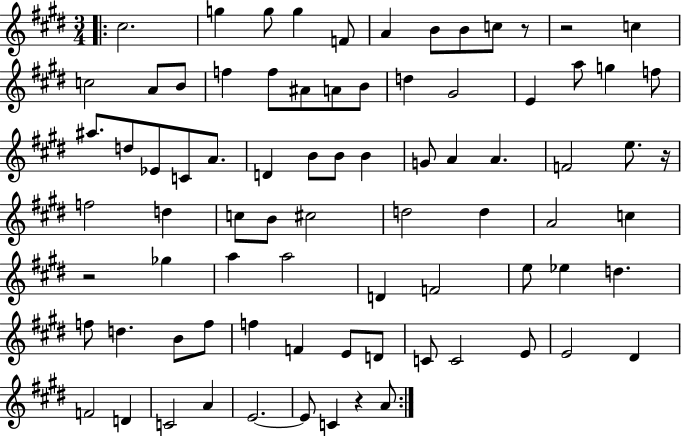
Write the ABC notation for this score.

X:1
T:
M:3/4
L:1/8
K:E
|: c6 | =g2 =g =g2 =F | A2 B B =c z | z4 =c2 |
=c4 A B | =f2 =f ^A =A B | =d2 G4 | E2 a =g2 =f |
^a3/2 =d _E =C =A3/2 | =D2 B B B2 | =G A2 A3 | =F4 e3/2 z/2 |
=f4 =d2 | =c B ^c4 | =d4 =d2 | A4 =c2 |
z4 _g2 | a2 a4 | =D2 =F4 | e _e2 =d3 |
=f =d3 B =f | =f2 =F2 E =D | =C =C4 E | E4 D2 |
=F4 =D2 | =C4 A2 | E6- | E =C2 z2 A :|